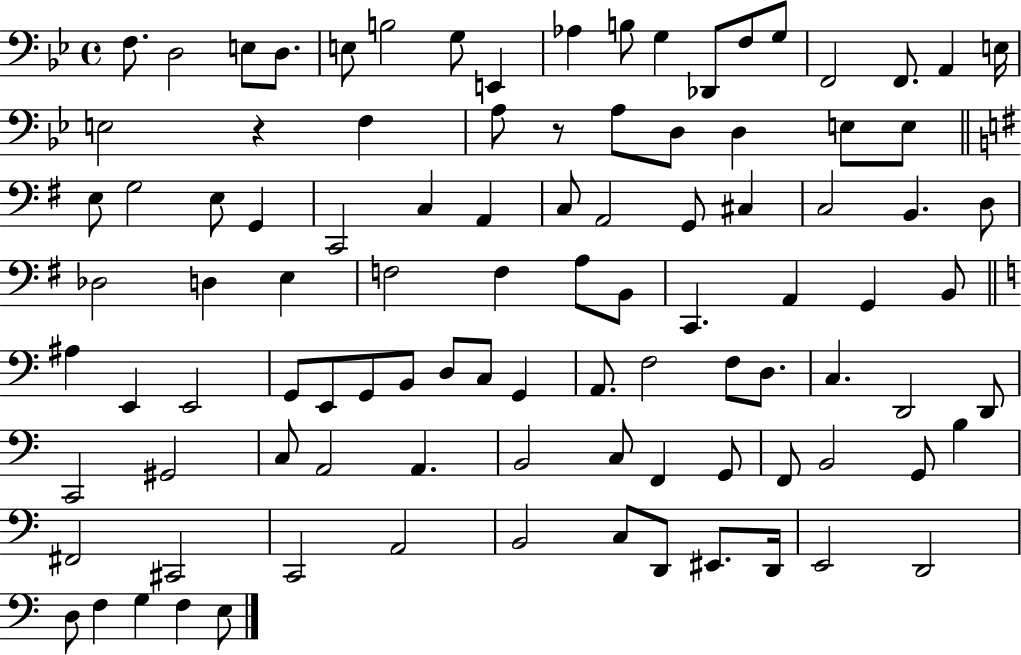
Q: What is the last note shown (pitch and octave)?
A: E3